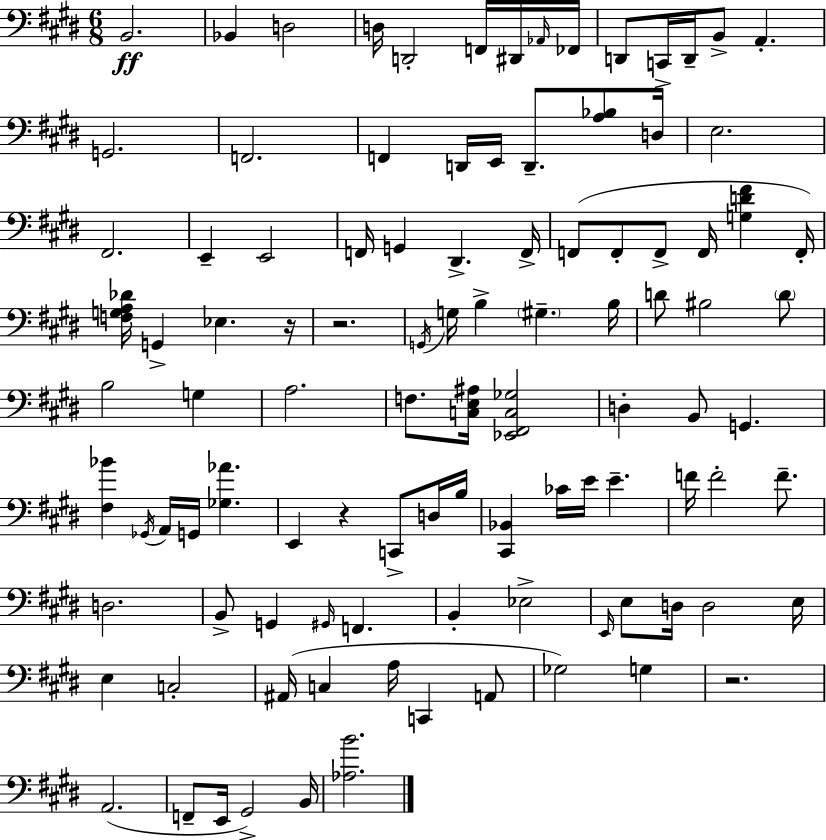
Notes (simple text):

B2/h. Bb2/q D3/h D3/s D2/h F2/s D#2/s {Ab2/s} Fb2/s D2/e C2/s D2/s B2/e A2/q. G2/h. F2/h. F2/q D2/s E2/s D2/e. [A3,Bb3]/e D3/s E3/h. F#2/h. E2/q E2/h F2/s G2/q D#2/q. F2/s F2/e F2/e F2/e F2/s [G3,D4,F#4]/q F2/s [F3,G3,A3,Db4]/s G2/q Eb3/q. R/s R/h. {G2/s} G3/s B3/q G#3/q. B3/s D4/e B#3/h D4/e B3/h G3/q A3/h. F3/e. [C3,E3,A#3]/s [Eb2,F#2,C3,Gb3]/h D3/q B2/e G2/q. [F#3,Bb4]/q {Gb2/s} A2/s G2/s [Gb3,Ab4]/q. E2/q R/q C2/e D3/s B3/s [C#2,Bb2]/q Cb4/s E4/s E4/q. F4/s F4/h F4/e. D3/h. B2/e G2/q {G#2/s} F2/q. B2/q Eb3/h {E2/s} E3/e D3/s D3/h E3/s E3/q C3/h A#2/s C3/q A3/s C2/q A2/e Gb3/h G3/q R/h. A2/h. F2/e E2/s G#2/h B2/s [Ab3,B4]/h.